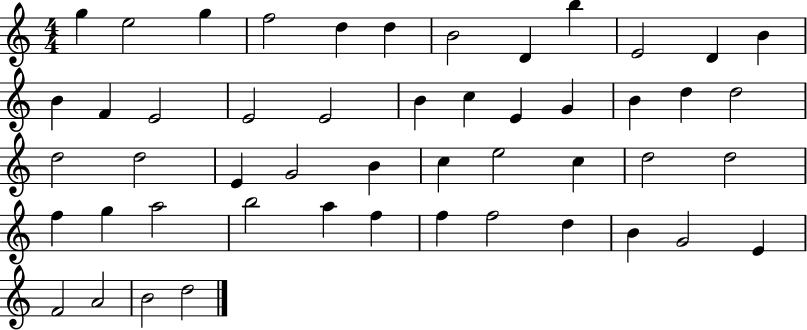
X:1
T:
M:4/4
L:1/8
K:C
g2 e4 g2 | f4 d2 d2 | B4 D2 b2 | E4 D2 B2 |
B2 F2 E4 | E4 E4 | B2 c2 E2 G2 | B2 d2 d4 |
d4 d4 | E2 G4 B2 | c2 e4 c2 | d4 d4 |
f2 g2 a4 | b4 a2 f2 | f2 f4 d2 | B2 G4 E2 |
F4 A4 | B4 d4 |]